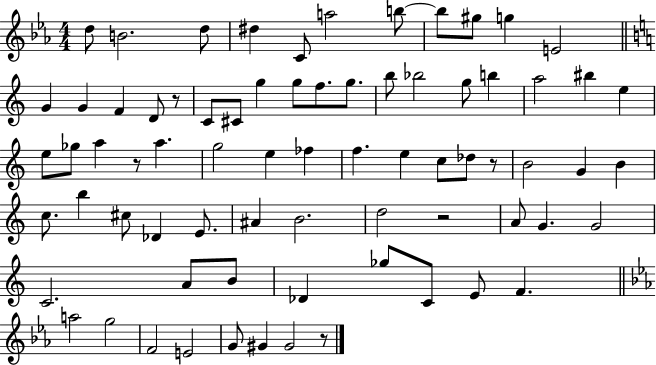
X:1
T:
M:4/4
L:1/8
K:Eb
d =B6 d | ^d2 C =a4 =b- | =b ^g =g2 =E4 ||
K:Am
G2 G2 F2 D z | C ^C g2 g f3/2 g3/2 | b _b4 g =b2 | a4 ^b2 e2 |
e _g a2 z a3 | g4 e2 _f2 | f3 e2 c _d z | B4 G2 B2 |
c3/2 b2 ^c _D2 E3/2 | ^A2 B6 | d4 z4 | A G3 G4 |
C6 A B | _D2 _g C E F3 ||
K:Cm
=a4 g4 | F4 =E4 | G ^G2 ^G4 z |]